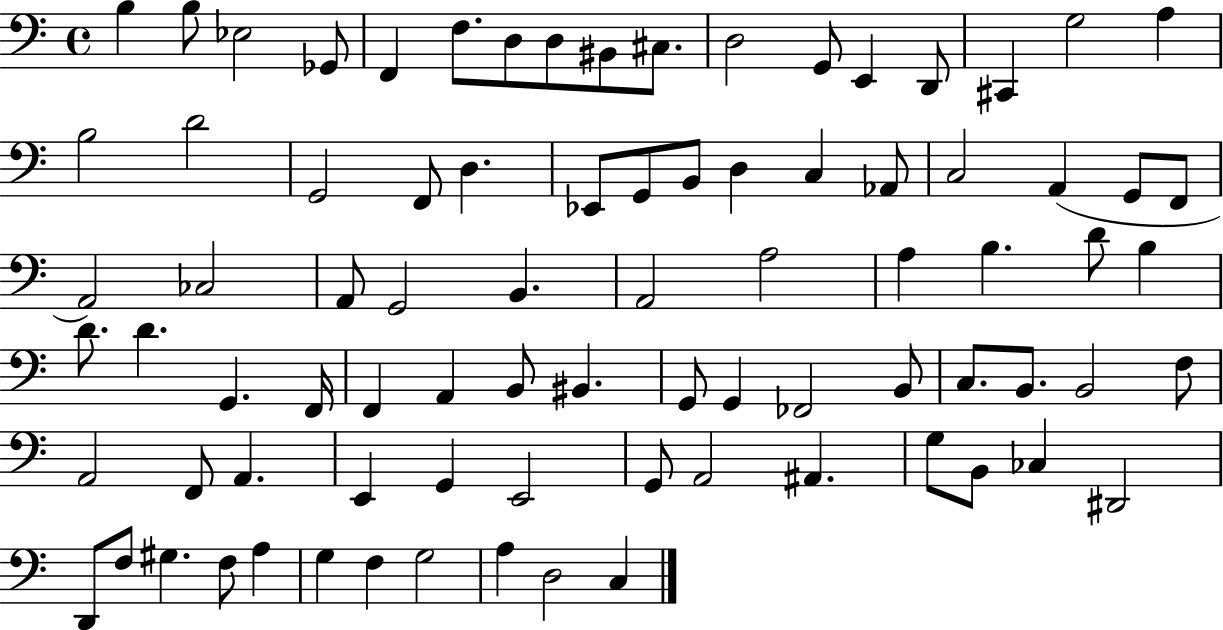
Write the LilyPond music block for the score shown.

{
  \clef bass
  \time 4/4
  \defaultTimeSignature
  \key c \major
  b4 b8 ees2 ges,8 | f,4 f8. d8 d8 bis,8 cis8. | d2 g,8 e,4 d,8 | cis,4 g2 a4 | \break b2 d'2 | g,2 f,8 d4. | ees,8 g,8 b,8 d4 c4 aes,8 | c2 a,4( g,8 f,8 | \break a,2) ces2 | a,8 g,2 b,4. | a,2 a2 | a4 b4. d'8 b4 | \break d'8. d'4. g,4. f,16 | f,4 a,4 b,8 bis,4. | g,8 g,4 fes,2 b,8 | c8. b,8. b,2 f8 | \break a,2 f,8 a,4. | e,4 g,4 e,2 | g,8 a,2 ais,4. | g8 b,8 ces4 dis,2 | \break d,8 f8 gis4. f8 a4 | g4 f4 g2 | a4 d2 c4 | \bar "|."
}